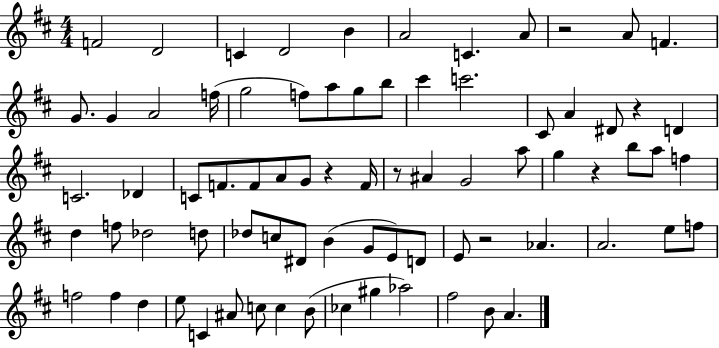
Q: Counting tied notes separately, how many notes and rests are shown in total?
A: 77